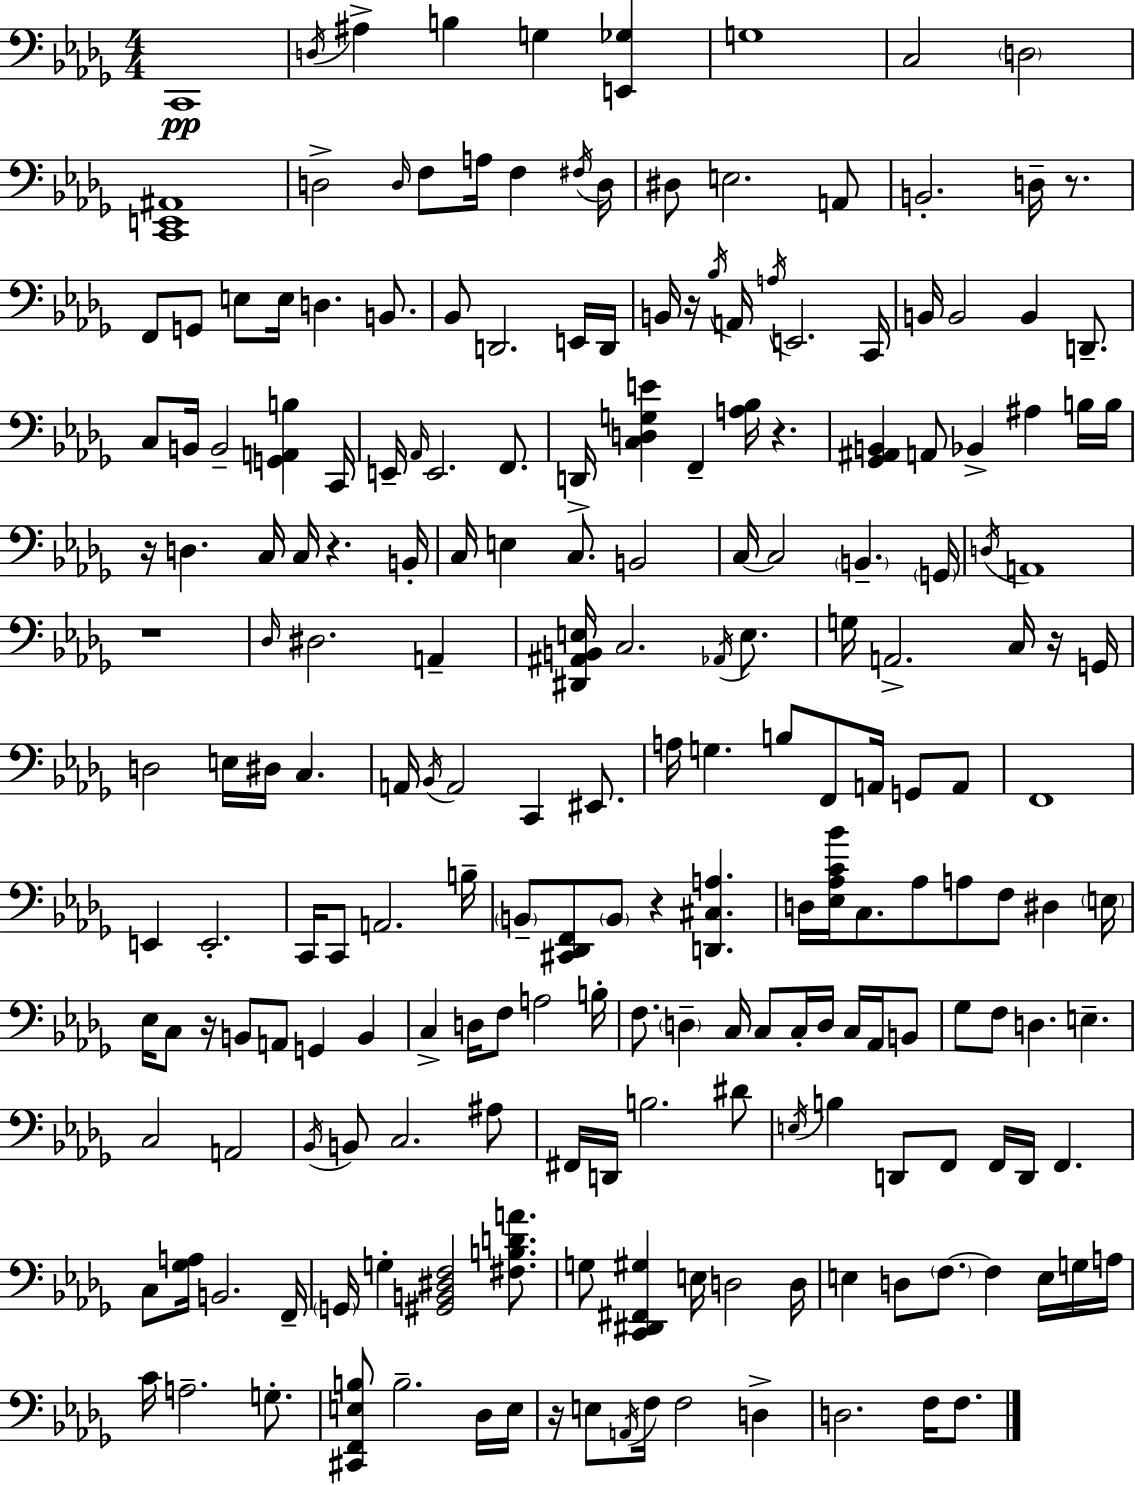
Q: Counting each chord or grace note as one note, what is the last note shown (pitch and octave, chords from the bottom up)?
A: F3